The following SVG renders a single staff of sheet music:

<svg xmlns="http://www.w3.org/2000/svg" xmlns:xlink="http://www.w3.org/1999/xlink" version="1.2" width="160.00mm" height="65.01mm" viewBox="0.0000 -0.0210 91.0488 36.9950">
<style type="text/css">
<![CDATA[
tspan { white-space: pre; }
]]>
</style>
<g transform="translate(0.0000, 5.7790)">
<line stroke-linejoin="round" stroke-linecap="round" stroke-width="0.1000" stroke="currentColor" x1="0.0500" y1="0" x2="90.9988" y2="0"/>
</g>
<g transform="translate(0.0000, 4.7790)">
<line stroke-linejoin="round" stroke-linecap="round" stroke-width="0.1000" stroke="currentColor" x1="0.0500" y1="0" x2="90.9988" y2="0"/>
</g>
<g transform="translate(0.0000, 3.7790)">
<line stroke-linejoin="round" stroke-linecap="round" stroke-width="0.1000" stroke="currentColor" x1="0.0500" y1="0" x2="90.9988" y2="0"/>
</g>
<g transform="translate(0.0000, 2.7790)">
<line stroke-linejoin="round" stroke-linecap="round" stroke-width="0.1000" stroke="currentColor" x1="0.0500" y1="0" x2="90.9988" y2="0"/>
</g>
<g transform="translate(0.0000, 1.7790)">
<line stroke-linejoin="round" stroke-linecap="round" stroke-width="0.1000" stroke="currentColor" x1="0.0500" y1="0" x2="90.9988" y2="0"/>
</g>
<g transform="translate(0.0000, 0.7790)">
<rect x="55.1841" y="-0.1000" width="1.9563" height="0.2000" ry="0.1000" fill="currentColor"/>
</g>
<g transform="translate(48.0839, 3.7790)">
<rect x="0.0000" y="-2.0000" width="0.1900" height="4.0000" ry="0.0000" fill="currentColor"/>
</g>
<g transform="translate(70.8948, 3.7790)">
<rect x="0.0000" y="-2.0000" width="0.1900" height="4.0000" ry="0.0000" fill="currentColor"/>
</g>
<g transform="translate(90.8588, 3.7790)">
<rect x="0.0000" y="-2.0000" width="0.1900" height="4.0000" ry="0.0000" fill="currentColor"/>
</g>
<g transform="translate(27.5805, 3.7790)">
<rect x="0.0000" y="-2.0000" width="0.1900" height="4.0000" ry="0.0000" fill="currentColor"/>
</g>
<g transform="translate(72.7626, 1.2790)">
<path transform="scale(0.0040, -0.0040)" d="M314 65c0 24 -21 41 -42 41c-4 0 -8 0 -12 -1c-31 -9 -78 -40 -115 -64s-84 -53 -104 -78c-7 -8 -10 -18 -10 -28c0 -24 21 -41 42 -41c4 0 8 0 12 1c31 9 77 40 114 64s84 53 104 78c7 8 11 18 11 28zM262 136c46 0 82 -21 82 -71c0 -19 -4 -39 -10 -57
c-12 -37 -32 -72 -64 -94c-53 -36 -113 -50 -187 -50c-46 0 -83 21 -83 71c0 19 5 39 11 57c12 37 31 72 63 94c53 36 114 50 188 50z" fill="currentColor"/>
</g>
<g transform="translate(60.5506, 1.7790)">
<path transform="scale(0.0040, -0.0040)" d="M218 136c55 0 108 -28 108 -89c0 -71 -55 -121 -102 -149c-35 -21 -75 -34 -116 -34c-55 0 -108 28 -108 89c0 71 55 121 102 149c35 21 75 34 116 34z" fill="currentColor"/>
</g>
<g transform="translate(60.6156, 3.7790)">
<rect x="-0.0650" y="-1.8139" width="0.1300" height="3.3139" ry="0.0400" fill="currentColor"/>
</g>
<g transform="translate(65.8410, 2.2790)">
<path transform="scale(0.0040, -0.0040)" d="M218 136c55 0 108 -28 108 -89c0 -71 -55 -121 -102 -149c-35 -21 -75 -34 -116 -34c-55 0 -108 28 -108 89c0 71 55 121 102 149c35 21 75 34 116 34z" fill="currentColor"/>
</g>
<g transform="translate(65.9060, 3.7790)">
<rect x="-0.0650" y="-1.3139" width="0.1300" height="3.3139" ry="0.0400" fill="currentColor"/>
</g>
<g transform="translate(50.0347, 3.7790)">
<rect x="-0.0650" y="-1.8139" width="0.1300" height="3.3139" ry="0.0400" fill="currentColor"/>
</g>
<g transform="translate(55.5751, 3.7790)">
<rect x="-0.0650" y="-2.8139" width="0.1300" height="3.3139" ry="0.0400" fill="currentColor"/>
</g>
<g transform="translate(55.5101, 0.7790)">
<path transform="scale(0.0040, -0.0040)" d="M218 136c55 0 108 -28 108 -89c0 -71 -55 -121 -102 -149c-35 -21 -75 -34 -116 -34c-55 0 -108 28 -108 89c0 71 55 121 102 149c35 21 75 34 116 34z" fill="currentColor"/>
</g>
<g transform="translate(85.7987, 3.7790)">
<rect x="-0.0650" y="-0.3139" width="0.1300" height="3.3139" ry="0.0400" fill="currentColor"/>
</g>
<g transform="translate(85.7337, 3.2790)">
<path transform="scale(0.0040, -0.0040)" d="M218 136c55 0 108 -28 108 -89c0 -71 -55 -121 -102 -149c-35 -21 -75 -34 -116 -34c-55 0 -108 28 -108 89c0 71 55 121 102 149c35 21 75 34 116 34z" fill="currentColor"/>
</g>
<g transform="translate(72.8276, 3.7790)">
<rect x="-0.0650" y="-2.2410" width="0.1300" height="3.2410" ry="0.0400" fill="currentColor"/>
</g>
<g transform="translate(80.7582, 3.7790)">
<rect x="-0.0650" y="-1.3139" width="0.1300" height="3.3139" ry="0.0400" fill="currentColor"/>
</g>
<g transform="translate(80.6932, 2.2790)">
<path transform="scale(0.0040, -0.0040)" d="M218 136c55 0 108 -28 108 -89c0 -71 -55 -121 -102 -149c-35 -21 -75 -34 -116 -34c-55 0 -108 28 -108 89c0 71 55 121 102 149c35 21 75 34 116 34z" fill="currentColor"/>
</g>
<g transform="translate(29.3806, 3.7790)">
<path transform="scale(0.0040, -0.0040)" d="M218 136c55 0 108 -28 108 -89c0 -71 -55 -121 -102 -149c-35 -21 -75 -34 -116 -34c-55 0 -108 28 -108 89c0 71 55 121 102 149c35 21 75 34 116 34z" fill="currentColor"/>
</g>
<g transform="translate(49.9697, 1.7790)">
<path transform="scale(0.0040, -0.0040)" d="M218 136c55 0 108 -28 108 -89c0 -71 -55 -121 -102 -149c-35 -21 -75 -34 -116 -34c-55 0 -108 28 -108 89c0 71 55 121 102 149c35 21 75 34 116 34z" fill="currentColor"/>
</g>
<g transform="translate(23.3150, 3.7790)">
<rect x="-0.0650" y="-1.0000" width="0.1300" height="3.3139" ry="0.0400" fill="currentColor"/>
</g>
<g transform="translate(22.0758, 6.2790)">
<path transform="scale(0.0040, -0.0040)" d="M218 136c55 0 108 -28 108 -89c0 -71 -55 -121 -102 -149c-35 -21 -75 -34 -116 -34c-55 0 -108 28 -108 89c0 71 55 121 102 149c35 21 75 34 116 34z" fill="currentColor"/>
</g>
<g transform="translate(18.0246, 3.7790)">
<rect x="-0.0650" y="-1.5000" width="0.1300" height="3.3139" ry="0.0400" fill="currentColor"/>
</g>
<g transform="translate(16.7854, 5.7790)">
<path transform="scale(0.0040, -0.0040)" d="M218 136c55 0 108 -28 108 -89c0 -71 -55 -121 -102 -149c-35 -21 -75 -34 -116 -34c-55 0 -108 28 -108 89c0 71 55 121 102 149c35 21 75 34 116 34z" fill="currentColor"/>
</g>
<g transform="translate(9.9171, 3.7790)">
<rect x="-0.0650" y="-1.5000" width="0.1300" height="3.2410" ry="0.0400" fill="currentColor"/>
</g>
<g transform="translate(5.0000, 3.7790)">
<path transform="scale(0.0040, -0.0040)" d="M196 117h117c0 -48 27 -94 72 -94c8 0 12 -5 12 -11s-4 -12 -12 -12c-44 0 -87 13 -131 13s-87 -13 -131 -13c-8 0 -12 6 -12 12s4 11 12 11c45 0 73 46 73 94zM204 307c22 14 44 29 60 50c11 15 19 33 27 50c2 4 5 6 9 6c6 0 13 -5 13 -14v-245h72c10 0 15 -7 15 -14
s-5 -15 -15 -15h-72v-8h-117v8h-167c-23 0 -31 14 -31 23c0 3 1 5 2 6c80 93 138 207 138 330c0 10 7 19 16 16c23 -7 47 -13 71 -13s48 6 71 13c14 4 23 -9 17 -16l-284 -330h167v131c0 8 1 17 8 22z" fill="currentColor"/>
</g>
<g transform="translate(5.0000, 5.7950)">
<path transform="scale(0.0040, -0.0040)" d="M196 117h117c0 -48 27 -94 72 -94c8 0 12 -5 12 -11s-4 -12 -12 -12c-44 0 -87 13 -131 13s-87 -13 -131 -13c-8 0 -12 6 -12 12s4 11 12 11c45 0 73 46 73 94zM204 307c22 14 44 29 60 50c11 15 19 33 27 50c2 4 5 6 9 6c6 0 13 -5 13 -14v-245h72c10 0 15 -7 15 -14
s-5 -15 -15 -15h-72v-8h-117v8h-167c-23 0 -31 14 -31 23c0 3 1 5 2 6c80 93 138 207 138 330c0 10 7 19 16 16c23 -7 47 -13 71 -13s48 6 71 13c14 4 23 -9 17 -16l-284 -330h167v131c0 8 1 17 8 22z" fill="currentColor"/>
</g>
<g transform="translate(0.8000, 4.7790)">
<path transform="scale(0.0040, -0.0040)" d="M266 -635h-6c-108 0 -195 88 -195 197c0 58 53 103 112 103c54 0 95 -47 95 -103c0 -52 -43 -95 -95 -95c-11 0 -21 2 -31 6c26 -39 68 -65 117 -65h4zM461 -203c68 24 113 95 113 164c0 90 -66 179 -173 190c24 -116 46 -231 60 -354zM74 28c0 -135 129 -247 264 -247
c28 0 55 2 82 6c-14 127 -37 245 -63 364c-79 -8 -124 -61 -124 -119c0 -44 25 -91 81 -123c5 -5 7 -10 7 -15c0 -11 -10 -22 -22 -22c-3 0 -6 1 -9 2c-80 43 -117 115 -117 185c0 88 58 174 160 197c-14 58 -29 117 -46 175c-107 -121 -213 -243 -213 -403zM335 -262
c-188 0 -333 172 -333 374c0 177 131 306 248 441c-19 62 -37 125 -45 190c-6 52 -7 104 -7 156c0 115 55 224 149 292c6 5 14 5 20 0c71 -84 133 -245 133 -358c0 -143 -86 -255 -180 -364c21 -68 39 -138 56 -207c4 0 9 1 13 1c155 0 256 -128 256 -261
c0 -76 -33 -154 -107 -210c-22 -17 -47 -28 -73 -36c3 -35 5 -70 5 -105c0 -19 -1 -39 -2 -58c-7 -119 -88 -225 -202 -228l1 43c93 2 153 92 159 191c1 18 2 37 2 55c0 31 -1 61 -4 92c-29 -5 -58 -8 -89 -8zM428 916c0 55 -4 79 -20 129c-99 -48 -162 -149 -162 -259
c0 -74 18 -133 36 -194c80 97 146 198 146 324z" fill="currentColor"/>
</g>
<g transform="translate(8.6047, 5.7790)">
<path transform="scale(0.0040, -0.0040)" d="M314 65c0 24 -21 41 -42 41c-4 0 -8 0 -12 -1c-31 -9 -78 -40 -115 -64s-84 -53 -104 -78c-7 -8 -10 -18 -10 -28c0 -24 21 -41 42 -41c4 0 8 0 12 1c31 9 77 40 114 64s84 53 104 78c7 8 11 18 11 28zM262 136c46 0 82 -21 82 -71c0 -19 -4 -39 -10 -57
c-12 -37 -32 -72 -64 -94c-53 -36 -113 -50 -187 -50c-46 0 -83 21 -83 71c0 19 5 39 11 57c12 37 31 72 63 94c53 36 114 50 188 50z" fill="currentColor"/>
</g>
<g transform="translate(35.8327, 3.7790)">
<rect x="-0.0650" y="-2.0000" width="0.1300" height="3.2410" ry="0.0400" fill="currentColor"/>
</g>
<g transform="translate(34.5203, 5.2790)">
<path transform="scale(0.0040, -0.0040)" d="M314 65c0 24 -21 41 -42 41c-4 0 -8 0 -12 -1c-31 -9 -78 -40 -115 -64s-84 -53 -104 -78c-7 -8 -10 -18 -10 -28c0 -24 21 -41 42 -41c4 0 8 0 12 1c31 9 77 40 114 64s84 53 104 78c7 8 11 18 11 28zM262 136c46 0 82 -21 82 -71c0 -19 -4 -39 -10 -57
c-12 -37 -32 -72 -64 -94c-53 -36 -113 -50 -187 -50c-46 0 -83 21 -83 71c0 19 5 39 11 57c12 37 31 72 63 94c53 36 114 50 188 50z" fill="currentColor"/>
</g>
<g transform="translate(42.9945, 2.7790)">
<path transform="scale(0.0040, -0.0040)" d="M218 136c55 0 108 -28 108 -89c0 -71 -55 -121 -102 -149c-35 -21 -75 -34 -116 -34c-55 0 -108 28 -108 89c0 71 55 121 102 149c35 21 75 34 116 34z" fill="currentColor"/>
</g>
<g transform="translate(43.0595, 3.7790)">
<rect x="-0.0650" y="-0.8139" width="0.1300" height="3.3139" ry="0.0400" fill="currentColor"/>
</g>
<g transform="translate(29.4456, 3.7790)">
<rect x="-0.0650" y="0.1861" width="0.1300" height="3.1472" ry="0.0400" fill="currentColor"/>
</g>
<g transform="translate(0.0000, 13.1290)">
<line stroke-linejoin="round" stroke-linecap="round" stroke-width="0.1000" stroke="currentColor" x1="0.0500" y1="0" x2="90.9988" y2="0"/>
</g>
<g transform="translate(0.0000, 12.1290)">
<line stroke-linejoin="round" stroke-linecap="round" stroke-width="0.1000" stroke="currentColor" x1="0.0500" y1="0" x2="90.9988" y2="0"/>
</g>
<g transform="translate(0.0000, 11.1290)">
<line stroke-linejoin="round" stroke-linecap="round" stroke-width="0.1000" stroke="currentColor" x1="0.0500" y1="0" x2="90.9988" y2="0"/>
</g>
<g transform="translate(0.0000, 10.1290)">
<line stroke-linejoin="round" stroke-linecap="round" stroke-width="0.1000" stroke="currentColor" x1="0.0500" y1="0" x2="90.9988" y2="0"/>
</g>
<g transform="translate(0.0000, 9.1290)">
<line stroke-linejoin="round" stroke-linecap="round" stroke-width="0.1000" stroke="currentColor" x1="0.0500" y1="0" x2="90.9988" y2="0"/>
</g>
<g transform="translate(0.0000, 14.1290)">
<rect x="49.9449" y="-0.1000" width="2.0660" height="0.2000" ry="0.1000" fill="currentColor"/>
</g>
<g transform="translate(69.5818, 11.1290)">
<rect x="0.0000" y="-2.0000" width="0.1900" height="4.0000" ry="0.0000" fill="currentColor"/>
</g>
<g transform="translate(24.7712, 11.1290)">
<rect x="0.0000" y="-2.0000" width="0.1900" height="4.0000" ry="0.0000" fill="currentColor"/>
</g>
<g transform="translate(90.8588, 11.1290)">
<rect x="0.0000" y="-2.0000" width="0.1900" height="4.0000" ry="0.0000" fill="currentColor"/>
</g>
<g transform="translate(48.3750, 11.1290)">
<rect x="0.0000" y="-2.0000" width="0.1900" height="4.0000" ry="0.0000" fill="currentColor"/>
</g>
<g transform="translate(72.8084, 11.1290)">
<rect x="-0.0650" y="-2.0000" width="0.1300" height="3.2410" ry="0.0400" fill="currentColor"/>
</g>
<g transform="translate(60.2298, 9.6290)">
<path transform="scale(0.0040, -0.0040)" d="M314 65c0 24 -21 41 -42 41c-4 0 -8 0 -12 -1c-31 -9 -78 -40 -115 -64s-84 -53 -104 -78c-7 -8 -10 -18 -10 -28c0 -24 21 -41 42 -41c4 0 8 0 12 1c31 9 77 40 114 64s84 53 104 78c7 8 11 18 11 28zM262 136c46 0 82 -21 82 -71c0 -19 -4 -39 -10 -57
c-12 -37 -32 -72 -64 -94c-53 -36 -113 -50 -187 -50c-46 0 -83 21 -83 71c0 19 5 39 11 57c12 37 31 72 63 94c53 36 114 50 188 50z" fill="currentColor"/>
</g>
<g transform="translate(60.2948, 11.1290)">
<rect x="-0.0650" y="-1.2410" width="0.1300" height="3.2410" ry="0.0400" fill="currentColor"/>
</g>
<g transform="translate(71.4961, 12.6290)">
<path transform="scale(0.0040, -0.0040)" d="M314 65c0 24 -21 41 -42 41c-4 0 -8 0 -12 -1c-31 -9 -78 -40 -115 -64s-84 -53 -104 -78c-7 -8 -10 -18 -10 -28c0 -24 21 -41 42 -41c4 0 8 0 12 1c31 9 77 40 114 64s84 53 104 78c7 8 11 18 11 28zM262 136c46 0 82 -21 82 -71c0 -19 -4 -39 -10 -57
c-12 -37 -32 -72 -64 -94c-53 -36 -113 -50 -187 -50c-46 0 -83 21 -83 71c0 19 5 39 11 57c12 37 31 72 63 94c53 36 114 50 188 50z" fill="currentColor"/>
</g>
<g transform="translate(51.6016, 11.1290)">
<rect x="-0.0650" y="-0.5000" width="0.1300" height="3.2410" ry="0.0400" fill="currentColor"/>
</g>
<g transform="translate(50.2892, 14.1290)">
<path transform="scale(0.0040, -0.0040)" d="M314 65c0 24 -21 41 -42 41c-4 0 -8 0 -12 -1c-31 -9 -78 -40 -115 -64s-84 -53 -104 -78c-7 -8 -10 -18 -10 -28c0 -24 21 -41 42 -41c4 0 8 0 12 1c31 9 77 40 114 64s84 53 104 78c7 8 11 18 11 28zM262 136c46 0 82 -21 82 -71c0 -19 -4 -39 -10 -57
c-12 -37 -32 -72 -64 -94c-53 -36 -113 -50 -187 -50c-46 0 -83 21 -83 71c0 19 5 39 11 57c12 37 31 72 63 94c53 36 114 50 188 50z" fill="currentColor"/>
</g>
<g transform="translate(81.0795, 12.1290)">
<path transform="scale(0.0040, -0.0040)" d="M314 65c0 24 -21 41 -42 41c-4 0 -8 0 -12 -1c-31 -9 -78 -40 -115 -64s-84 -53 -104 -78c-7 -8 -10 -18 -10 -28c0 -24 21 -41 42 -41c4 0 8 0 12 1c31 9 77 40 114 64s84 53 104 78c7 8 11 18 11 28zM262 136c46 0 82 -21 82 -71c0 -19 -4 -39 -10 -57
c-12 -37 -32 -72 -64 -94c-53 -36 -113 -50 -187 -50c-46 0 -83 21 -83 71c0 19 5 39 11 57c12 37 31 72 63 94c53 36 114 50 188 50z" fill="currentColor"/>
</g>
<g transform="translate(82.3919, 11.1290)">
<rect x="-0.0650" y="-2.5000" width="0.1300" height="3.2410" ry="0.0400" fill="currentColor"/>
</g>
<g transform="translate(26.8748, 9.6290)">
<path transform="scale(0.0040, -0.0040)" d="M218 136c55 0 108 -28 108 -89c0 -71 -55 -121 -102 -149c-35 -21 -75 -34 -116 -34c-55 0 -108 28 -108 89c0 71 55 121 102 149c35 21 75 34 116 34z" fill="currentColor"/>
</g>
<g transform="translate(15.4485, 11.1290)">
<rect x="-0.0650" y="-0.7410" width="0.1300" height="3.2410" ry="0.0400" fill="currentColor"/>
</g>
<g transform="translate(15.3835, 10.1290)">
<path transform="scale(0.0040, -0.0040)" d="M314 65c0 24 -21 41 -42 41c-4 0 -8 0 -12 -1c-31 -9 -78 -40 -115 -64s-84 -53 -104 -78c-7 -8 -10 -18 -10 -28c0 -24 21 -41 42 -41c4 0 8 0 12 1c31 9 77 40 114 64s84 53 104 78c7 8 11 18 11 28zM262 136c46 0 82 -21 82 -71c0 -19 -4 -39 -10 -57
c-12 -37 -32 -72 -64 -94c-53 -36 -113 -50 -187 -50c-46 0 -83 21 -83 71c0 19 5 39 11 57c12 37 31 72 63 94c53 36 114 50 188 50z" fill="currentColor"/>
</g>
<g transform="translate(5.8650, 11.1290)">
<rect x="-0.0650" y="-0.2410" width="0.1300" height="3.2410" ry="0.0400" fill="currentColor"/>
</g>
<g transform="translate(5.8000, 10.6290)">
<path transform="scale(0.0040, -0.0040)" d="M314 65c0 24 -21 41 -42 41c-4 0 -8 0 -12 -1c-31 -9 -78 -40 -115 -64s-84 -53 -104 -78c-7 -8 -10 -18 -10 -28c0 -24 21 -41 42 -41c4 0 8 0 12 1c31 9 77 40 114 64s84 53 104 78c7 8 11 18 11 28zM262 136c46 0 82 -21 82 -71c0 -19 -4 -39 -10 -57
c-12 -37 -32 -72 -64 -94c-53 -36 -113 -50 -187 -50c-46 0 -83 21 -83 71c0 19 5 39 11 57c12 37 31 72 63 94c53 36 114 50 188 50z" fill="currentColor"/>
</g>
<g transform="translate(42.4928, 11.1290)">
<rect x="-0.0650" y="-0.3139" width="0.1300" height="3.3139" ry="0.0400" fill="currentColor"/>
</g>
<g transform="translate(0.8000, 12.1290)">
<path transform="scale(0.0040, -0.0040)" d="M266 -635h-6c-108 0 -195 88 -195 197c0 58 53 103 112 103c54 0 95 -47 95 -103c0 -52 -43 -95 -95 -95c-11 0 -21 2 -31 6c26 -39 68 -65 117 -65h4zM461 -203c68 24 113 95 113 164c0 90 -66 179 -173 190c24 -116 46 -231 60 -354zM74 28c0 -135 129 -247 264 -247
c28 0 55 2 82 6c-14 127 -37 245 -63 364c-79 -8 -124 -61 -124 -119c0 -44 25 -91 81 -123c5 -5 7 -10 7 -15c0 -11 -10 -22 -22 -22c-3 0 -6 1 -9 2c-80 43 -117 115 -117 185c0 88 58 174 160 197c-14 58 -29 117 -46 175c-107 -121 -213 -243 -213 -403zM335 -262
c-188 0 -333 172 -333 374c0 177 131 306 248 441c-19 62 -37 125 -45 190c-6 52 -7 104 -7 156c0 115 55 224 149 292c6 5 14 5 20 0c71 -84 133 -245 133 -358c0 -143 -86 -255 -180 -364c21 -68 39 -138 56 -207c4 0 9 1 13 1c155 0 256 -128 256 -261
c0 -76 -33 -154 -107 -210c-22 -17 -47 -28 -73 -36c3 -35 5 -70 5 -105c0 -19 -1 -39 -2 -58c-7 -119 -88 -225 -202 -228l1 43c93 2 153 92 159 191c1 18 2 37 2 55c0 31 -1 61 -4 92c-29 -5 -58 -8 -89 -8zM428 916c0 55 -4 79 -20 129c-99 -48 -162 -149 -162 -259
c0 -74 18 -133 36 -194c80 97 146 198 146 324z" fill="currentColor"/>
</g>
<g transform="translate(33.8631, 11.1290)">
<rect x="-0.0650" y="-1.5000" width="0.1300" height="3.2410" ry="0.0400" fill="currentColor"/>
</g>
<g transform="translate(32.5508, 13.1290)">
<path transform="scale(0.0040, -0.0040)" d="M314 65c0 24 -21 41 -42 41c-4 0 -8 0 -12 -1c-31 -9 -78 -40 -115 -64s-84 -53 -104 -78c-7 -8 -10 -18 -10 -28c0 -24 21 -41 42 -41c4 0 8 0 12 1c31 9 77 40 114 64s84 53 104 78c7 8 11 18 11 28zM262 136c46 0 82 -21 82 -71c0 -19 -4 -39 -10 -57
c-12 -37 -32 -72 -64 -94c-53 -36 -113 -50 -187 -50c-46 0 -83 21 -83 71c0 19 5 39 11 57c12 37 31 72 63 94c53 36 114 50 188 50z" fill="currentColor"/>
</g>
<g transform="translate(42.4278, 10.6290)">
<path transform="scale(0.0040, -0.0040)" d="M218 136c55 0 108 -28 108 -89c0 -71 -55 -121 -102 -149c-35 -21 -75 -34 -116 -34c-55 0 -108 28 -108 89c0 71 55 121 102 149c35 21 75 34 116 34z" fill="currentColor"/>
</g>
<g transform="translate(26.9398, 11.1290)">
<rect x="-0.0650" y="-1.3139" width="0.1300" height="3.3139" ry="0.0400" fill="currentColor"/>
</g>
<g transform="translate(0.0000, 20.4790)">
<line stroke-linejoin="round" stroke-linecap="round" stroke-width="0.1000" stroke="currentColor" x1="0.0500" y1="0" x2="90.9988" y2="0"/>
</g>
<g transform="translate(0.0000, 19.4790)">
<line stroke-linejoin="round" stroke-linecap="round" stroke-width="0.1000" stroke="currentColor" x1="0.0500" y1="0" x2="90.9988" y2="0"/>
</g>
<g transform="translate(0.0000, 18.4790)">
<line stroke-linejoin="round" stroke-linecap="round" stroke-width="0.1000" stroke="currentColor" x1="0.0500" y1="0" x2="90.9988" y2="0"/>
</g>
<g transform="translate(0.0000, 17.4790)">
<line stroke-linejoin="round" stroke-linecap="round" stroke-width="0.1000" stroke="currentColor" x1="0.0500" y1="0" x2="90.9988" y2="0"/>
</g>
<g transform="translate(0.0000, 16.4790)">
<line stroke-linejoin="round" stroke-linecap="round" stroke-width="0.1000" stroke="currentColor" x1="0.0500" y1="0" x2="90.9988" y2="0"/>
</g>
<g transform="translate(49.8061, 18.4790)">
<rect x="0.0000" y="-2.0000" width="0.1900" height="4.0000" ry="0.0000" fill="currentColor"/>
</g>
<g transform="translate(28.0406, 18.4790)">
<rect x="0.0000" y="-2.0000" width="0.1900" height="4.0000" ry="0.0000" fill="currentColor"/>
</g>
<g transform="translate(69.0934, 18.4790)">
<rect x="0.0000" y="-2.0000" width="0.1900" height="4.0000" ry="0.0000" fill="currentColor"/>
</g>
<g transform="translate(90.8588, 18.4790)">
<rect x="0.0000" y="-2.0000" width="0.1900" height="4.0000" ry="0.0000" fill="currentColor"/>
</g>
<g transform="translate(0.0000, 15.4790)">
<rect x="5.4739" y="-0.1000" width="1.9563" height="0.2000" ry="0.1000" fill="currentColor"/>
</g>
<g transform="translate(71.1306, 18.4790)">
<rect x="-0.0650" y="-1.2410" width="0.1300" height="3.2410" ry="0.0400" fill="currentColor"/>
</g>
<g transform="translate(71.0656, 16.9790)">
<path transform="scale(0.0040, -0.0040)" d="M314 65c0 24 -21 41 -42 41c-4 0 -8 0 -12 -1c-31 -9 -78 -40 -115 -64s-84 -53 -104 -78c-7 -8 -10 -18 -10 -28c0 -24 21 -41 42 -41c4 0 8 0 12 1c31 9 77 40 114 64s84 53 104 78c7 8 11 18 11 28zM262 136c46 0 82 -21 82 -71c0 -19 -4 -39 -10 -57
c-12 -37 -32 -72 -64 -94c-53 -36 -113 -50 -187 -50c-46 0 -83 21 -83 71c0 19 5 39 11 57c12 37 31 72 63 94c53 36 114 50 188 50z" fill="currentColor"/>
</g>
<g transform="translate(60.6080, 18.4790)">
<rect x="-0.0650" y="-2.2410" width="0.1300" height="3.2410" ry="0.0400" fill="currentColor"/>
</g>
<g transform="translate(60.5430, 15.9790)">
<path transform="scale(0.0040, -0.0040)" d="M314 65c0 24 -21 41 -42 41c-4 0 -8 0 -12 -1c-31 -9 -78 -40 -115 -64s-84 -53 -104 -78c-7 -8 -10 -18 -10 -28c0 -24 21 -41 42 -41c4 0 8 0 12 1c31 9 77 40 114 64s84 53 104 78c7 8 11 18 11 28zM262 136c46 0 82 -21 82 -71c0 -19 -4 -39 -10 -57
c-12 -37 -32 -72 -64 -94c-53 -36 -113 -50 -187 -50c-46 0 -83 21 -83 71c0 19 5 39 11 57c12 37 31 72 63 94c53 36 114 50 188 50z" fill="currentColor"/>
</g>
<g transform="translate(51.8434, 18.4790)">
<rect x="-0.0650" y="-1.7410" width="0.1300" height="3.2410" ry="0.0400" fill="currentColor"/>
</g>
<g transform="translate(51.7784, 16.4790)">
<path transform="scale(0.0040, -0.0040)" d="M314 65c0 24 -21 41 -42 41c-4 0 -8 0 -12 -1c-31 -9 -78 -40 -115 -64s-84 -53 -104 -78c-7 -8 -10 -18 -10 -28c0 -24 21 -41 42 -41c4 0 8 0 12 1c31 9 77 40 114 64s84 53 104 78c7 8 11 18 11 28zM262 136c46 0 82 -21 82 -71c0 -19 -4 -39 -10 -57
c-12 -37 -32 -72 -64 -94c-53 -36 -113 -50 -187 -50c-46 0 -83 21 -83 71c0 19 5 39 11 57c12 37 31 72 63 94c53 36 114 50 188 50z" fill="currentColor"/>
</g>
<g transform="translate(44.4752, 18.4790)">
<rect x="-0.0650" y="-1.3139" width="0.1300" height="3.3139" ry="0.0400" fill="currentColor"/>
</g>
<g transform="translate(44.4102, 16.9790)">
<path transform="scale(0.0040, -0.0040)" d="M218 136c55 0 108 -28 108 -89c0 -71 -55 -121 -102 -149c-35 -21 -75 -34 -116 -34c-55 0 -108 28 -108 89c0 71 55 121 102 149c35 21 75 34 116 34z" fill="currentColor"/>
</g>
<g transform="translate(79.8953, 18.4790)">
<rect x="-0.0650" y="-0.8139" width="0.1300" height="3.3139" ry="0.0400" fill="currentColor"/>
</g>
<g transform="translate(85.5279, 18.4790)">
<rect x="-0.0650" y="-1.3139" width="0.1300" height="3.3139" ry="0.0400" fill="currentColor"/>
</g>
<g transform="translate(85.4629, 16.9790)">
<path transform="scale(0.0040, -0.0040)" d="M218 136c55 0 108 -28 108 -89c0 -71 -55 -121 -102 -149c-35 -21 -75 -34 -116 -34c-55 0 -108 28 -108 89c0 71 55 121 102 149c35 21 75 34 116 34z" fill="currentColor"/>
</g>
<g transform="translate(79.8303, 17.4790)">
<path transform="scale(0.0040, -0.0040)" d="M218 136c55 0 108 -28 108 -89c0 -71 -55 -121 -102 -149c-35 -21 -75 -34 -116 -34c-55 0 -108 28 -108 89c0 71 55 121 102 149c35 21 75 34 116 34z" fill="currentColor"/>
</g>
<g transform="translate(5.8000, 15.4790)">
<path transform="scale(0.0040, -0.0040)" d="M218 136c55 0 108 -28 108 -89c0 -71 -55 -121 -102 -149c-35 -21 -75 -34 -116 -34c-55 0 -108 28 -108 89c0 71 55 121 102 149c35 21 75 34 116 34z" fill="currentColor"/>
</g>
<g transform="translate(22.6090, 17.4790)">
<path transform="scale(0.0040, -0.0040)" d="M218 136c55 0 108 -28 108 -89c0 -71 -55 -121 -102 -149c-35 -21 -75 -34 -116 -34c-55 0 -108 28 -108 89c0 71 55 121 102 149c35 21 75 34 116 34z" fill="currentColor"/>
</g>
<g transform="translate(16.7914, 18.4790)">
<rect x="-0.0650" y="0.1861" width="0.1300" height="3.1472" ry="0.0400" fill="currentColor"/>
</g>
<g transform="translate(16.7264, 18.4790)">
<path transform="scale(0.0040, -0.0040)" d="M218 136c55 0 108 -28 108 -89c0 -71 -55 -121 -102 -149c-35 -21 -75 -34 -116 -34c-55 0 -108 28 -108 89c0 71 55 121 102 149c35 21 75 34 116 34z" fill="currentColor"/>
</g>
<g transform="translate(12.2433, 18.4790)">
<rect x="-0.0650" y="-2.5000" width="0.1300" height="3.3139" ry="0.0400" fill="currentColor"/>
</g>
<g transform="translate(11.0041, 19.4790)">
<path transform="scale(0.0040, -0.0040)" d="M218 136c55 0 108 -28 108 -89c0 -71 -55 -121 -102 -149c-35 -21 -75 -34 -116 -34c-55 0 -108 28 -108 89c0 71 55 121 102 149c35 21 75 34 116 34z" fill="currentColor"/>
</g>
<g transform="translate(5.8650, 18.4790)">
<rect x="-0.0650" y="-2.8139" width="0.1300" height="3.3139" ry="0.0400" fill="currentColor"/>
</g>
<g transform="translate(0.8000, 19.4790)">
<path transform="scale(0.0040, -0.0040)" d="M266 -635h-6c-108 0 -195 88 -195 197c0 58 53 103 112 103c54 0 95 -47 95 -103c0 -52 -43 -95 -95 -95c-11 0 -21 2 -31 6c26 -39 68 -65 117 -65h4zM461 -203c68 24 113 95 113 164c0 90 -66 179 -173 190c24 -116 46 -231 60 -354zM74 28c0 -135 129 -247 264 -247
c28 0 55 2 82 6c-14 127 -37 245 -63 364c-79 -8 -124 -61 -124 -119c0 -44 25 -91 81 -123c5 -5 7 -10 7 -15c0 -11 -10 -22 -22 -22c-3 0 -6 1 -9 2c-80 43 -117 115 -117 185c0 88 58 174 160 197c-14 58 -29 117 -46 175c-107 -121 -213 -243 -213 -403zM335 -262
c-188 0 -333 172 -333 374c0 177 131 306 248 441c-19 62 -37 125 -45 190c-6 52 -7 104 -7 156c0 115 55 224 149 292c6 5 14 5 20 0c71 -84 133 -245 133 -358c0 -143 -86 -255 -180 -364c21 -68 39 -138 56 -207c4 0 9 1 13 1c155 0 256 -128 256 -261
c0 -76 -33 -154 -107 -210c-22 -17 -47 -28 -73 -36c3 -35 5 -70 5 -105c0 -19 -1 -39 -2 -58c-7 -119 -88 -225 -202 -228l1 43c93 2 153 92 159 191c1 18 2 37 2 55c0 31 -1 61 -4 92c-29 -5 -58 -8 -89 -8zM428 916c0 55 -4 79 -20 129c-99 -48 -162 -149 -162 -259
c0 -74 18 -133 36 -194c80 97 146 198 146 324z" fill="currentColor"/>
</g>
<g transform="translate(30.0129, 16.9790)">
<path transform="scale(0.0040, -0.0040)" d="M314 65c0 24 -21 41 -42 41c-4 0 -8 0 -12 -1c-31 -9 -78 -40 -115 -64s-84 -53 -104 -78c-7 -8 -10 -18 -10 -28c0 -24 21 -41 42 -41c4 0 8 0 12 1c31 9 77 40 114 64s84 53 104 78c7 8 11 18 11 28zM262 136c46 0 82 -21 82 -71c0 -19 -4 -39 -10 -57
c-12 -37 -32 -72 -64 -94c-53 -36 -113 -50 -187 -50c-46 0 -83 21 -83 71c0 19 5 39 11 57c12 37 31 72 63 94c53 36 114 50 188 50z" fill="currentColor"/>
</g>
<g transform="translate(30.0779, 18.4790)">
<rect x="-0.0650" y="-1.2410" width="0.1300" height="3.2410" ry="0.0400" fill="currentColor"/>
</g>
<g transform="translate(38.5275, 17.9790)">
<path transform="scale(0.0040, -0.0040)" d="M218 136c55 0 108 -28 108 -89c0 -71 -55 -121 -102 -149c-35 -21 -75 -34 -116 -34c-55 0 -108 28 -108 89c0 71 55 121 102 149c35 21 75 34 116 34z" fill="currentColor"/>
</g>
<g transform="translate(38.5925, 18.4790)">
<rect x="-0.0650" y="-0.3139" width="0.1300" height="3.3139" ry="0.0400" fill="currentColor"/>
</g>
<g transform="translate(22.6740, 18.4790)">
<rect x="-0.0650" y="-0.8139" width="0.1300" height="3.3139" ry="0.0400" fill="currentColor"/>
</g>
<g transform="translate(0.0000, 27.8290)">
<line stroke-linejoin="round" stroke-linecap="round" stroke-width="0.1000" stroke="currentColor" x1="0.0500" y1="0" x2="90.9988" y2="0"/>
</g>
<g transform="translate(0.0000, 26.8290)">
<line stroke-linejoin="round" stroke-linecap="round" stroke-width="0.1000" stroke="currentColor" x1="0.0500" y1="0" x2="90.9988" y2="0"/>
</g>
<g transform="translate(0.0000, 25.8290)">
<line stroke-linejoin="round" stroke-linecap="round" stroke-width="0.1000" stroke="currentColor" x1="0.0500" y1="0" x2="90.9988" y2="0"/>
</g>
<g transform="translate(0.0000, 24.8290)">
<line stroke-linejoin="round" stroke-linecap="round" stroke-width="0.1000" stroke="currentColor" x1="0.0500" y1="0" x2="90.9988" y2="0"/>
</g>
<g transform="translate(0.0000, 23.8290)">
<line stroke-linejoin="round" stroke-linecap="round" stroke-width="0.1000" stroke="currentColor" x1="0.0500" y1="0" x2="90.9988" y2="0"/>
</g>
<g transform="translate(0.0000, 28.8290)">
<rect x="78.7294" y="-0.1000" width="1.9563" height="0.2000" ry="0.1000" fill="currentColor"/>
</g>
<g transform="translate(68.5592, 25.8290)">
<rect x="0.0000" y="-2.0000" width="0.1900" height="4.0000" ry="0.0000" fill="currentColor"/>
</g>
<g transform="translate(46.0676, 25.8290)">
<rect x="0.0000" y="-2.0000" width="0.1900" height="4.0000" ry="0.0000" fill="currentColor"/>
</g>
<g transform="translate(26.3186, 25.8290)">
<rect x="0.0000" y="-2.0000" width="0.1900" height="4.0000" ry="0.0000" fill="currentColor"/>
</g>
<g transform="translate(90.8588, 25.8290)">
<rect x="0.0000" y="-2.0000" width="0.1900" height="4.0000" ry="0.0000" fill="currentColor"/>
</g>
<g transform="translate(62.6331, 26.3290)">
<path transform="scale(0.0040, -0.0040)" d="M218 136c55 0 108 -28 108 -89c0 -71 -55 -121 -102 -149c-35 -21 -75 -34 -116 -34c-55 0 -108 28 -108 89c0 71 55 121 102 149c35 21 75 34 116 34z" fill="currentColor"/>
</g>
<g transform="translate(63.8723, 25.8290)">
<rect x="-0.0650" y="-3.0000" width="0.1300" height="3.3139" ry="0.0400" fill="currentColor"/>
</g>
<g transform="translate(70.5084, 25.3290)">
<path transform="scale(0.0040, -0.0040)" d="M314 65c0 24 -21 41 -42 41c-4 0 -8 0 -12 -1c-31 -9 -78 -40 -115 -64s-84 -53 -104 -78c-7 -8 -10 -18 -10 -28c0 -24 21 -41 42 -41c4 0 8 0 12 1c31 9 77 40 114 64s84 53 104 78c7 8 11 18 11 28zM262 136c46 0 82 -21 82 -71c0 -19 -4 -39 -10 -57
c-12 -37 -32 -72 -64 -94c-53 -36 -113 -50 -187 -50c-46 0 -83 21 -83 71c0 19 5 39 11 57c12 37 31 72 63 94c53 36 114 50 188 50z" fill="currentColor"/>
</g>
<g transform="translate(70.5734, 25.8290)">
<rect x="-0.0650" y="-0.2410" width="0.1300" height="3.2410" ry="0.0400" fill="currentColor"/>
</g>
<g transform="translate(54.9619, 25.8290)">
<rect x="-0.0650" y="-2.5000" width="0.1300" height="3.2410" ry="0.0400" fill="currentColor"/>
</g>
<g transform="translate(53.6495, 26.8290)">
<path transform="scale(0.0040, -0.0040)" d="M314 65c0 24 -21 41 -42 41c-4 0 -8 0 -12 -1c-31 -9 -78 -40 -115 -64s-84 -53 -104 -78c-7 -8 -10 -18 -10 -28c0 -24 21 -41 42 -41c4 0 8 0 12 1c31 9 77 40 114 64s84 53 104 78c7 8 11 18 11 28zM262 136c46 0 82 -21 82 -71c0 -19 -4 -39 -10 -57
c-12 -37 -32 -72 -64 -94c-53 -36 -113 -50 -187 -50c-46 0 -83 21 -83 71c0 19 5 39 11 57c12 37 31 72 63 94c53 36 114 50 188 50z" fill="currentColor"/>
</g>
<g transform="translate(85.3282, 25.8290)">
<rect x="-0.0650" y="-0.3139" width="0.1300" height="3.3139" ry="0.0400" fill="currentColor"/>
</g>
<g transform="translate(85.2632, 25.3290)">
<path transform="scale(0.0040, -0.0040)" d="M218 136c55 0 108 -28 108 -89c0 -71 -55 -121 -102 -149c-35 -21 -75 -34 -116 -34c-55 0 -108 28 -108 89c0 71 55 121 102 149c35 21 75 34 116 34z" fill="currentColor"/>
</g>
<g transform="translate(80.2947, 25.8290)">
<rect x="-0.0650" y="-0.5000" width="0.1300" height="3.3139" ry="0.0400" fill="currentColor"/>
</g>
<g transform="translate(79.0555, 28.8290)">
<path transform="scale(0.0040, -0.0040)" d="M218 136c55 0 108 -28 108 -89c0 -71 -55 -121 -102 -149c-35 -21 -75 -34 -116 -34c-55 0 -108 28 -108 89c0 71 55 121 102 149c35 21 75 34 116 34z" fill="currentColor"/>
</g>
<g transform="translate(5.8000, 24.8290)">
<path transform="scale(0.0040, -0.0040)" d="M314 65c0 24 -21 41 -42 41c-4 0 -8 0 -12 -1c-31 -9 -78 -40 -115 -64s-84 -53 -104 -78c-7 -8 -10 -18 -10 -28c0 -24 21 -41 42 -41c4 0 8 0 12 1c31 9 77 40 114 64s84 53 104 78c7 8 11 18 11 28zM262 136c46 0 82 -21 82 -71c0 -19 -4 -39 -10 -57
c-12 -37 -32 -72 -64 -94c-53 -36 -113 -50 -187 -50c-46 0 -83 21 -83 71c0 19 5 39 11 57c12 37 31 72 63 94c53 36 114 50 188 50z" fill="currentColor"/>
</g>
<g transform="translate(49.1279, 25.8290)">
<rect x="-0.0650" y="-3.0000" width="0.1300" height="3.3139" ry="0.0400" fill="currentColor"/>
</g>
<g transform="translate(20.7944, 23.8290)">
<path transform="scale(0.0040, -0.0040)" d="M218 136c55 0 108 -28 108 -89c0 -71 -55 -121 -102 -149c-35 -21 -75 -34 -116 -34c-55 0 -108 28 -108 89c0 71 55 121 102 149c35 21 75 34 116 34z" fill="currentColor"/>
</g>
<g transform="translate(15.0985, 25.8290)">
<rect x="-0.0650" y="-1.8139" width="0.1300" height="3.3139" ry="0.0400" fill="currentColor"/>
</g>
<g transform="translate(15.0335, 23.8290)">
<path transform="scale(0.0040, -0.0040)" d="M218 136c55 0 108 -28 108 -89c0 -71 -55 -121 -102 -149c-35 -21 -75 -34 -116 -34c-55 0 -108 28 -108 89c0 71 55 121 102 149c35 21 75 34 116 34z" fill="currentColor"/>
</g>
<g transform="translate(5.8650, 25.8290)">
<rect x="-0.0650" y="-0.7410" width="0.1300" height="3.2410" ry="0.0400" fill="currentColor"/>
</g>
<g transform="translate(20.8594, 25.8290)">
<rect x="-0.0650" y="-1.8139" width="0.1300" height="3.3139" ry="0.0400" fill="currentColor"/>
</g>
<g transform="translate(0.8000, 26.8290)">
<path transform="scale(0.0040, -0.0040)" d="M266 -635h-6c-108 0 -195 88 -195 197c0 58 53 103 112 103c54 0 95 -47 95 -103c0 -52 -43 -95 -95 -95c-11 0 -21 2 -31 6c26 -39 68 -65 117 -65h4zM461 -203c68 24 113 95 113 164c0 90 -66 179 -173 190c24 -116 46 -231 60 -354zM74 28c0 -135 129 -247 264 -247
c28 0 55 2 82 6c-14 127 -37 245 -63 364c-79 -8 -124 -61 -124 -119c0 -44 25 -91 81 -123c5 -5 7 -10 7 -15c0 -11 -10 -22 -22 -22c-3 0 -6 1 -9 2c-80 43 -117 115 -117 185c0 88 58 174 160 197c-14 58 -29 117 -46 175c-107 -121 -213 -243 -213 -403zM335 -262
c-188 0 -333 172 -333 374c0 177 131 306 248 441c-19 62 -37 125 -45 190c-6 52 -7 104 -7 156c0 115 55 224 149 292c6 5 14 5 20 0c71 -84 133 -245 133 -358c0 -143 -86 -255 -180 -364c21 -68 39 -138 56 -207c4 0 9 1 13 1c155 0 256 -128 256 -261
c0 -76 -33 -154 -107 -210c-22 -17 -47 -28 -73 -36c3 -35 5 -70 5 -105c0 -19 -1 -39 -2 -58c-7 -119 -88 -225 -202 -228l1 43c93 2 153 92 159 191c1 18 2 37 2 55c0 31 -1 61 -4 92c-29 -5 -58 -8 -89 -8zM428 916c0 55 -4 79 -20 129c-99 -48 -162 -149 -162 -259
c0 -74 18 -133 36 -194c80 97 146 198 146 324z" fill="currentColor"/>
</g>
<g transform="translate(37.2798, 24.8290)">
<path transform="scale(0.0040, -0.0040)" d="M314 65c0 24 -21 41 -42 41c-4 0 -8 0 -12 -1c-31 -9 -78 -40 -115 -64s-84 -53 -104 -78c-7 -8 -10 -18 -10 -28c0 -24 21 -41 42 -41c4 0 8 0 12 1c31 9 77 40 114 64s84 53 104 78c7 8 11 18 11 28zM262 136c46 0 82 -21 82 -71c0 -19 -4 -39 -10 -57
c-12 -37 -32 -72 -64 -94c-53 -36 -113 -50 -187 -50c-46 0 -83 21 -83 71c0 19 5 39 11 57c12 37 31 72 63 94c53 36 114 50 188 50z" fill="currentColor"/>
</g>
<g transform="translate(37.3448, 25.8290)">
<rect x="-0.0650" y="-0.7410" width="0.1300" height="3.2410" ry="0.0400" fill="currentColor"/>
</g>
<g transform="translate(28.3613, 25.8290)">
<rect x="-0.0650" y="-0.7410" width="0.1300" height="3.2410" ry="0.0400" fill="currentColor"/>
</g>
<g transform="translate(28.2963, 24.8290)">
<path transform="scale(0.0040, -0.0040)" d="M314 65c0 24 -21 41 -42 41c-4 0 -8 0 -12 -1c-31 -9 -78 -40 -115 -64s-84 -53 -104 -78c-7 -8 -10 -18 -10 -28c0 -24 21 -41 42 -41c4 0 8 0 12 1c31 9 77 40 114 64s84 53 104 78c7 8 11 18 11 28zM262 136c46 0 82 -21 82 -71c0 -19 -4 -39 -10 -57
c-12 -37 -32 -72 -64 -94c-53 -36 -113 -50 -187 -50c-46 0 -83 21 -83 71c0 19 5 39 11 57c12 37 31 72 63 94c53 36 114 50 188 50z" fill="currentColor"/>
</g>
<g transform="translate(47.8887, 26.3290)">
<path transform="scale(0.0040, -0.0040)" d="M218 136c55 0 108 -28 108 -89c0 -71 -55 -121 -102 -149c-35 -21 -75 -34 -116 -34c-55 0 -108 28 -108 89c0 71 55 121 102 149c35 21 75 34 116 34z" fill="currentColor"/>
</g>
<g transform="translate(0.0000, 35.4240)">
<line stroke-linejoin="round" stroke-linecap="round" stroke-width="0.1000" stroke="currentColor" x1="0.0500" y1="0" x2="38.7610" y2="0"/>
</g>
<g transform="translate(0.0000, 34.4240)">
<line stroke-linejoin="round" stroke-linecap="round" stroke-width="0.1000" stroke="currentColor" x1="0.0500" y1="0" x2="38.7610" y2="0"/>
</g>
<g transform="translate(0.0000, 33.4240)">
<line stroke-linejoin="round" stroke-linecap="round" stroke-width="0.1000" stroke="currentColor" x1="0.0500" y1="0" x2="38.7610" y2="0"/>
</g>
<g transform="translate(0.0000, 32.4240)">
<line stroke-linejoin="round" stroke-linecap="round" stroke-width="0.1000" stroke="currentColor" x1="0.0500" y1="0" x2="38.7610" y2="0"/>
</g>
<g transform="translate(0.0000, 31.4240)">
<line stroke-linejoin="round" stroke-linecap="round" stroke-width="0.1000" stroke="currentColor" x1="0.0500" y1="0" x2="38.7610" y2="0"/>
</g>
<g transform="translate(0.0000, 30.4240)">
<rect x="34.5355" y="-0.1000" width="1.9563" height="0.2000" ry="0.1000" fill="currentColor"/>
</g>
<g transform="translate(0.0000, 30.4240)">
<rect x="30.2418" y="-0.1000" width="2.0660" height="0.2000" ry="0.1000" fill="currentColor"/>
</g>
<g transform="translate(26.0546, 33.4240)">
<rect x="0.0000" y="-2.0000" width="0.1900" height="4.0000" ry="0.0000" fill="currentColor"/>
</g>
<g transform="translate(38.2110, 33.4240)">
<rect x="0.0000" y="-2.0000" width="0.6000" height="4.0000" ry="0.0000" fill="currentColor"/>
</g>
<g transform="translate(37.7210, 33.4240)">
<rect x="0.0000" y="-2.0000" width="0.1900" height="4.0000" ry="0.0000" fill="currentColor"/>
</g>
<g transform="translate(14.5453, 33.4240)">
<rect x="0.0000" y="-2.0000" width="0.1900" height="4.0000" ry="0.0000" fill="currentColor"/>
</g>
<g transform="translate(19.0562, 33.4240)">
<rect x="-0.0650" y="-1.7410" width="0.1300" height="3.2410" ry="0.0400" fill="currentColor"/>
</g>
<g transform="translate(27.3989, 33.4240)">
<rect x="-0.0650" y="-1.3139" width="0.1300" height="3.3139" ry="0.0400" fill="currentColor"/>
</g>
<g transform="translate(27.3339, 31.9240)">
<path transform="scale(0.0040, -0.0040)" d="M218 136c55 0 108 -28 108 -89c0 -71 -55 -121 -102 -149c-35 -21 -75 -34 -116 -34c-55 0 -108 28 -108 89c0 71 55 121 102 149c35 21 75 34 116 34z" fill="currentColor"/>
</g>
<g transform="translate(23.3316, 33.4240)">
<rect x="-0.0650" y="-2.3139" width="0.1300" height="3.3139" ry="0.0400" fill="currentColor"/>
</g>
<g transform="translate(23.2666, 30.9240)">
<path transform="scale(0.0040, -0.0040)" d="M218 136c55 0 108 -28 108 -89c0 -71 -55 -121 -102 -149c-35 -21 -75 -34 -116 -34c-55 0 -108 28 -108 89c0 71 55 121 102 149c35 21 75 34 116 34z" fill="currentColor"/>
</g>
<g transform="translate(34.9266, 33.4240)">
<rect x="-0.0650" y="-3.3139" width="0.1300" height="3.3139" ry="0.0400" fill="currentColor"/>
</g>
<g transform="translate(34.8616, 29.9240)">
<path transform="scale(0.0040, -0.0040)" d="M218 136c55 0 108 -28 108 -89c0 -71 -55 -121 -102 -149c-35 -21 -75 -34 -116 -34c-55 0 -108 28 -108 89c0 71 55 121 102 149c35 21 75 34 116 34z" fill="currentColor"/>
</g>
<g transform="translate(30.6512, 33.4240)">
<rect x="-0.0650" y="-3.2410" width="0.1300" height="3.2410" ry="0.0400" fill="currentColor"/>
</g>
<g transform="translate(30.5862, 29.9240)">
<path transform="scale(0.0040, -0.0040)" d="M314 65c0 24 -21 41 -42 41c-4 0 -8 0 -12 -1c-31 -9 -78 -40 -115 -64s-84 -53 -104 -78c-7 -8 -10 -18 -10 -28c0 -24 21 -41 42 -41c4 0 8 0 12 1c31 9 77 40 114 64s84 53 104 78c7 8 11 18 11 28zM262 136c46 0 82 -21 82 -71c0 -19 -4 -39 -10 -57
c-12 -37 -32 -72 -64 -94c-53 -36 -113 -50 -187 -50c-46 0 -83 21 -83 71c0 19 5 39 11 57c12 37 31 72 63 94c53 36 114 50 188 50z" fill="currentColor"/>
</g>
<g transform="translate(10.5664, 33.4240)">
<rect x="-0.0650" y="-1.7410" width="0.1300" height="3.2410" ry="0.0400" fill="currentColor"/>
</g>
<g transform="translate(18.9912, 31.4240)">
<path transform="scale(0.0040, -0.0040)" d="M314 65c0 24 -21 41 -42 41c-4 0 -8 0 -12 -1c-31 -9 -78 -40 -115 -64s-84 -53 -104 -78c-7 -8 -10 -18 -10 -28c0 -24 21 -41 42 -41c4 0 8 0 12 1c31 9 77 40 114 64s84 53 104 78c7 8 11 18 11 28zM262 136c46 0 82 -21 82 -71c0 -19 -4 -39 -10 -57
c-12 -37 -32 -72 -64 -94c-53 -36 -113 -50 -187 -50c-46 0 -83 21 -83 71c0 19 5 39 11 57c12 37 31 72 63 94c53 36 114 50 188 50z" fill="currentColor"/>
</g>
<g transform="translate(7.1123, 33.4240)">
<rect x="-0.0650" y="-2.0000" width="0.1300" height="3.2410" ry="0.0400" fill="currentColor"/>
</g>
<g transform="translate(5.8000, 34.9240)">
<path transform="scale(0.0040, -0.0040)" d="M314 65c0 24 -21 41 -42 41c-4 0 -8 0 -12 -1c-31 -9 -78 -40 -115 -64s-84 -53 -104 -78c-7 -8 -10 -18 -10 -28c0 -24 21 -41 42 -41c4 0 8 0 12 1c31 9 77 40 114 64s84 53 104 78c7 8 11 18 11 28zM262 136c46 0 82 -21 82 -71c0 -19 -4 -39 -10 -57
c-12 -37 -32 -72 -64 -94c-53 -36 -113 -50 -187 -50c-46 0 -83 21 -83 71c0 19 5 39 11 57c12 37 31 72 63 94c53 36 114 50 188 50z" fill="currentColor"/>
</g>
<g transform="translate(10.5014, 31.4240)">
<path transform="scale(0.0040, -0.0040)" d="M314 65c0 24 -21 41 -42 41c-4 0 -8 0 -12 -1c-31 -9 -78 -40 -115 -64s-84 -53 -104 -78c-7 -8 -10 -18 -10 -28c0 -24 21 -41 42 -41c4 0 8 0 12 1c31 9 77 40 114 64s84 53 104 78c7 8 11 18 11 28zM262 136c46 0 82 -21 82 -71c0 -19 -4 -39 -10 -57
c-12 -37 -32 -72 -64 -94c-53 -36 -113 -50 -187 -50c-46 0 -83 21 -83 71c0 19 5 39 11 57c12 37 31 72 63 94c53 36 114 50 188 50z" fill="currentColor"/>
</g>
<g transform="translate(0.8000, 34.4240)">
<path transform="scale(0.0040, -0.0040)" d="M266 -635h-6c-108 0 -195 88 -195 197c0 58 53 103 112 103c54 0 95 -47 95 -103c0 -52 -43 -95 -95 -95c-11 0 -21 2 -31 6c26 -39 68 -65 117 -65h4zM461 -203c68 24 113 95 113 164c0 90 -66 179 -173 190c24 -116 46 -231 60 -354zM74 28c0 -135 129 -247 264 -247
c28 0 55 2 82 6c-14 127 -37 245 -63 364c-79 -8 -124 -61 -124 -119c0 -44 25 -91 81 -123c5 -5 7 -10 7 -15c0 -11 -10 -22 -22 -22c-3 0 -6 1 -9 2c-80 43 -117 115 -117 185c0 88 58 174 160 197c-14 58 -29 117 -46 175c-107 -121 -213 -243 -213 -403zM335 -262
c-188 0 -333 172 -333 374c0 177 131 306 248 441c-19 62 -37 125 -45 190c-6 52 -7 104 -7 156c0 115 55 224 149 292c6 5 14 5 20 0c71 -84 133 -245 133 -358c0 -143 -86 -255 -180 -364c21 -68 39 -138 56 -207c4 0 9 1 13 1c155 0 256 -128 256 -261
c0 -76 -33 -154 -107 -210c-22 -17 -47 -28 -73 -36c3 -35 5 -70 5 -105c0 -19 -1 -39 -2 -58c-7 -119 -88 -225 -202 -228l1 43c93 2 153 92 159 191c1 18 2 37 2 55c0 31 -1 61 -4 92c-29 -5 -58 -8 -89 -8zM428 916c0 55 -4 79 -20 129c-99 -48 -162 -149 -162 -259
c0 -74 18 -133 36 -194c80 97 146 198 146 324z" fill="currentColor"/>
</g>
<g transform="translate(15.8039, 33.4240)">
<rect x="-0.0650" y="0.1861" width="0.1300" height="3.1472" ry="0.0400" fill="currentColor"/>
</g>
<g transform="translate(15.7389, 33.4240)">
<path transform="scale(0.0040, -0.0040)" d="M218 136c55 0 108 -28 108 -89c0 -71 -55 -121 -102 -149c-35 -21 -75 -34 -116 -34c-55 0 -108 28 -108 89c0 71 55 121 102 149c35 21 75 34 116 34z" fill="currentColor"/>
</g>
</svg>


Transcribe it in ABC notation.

X:1
T:
M:4/4
L:1/8
K:C
E4 E2 D2 | B2 F4 d2 | f2 a2 f2 e2 | g4 e2 c2 |
c4 d4 | e2 E4 c2 | C4 e4 | F4 G4 |
a2 G2 B2 d2 | e4 c2 e2 | f4 g4 | e4 d2 e2 |
d4 f2 f2 | d4 d4 | A2 G4 A2 | c4 C2 c2 |
F4 f4 | B2 f4 g2 | e2 b4 b2 |]